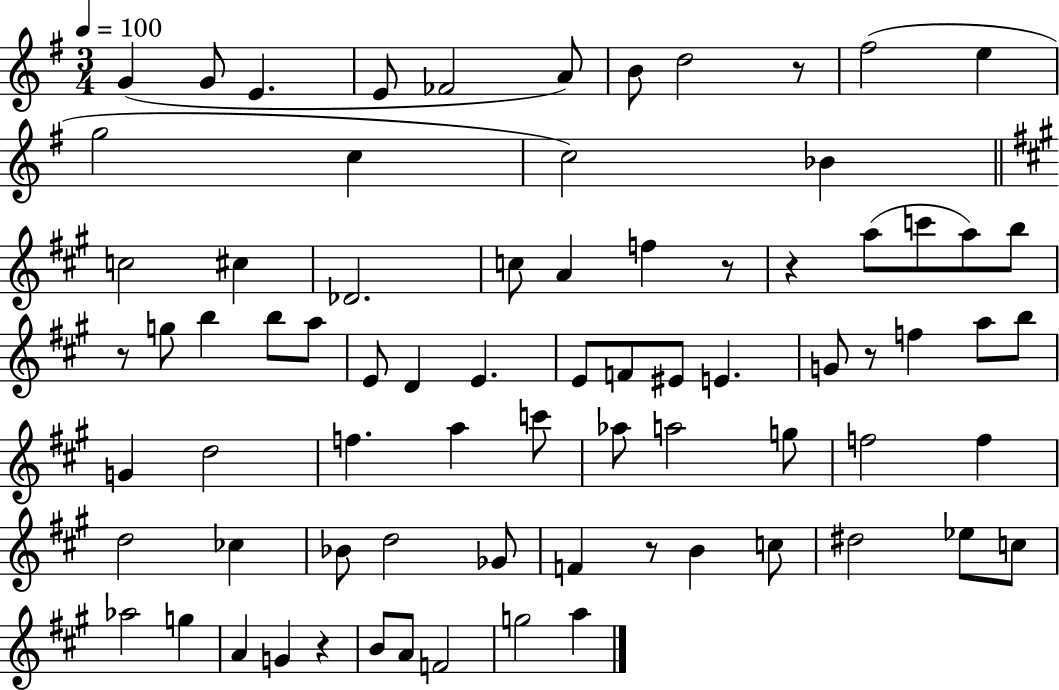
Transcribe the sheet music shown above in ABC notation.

X:1
T:
M:3/4
L:1/8
Q:1/4=100
K:G
(G2 G E3 | E _F4 A) | B d4 z | (f4 e2 |
g4 c2 | c4) _B2 ||
K:A
=c4 ^c2 | _D6 | =c A2 =f2 z | z2 (a =c' a) b |
z =g b2 b a | E D2 E3 | E =F ^E =E3 | =G z =f2 a b |
=G2 d4 | =f3 a2 =c' | _a =a4 =g | =f4 =f2 |
d4 _c2 | _B d4 _G | =F2 z B2 =c | ^d4 _e =c |
_a4 =g2 | A2 =G2 z2 | B A =F4 | =g4 a2 |]